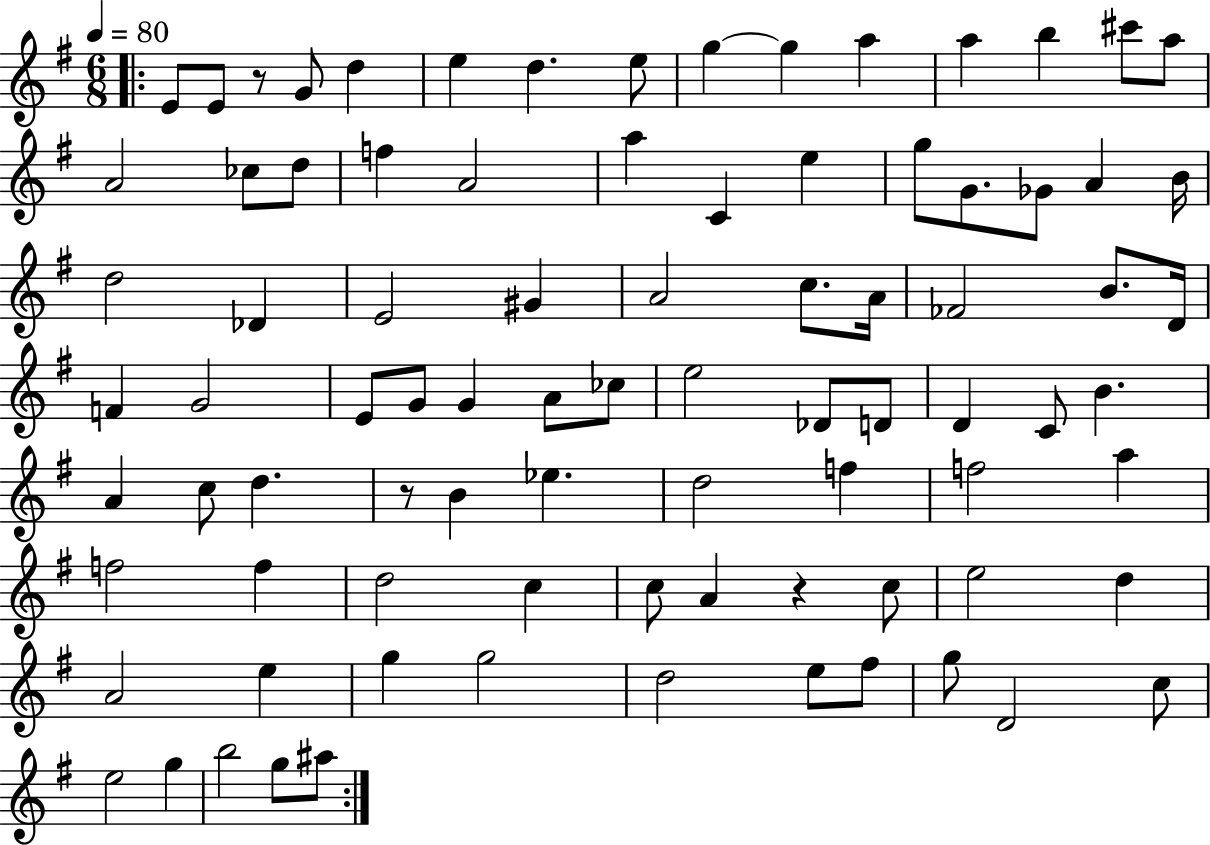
E4/e E4/e R/e G4/e D5/q E5/q D5/q. E5/e G5/q G5/q A5/q A5/q B5/q C#6/e A5/e A4/h Cb5/e D5/e F5/q A4/h A5/q C4/q E5/q G5/e G4/e. Gb4/e A4/q B4/s D5/h Db4/q E4/h G#4/q A4/h C5/e. A4/s Fb4/h B4/e. D4/s F4/q G4/h E4/e G4/e G4/q A4/e Cb5/e E5/h Db4/e D4/e D4/q C4/e B4/q. A4/q C5/e D5/q. R/e B4/q Eb5/q. D5/h F5/q F5/h A5/q F5/h F5/q D5/h C5/q C5/e A4/q R/q C5/e E5/h D5/q A4/h E5/q G5/q G5/h D5/h E5/e F#5/e G5/e D4/h C5/e E5/h G5/q B5/h G5/e A#5/e